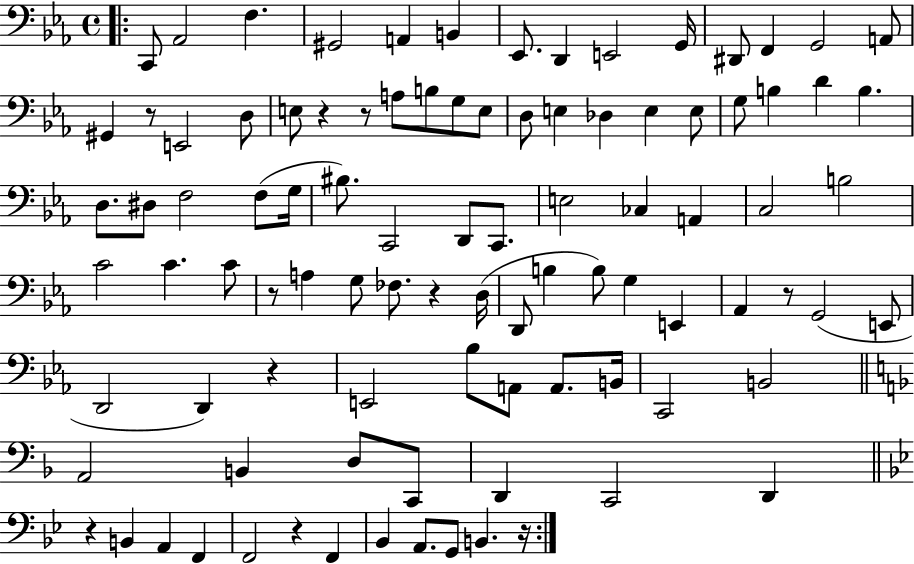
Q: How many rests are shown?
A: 10